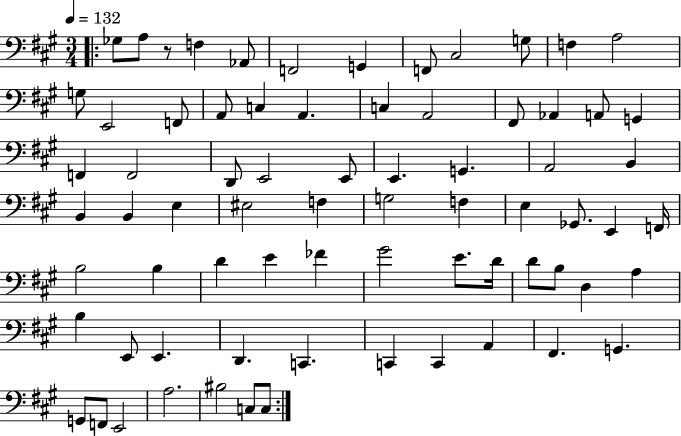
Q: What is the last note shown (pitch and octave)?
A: C3